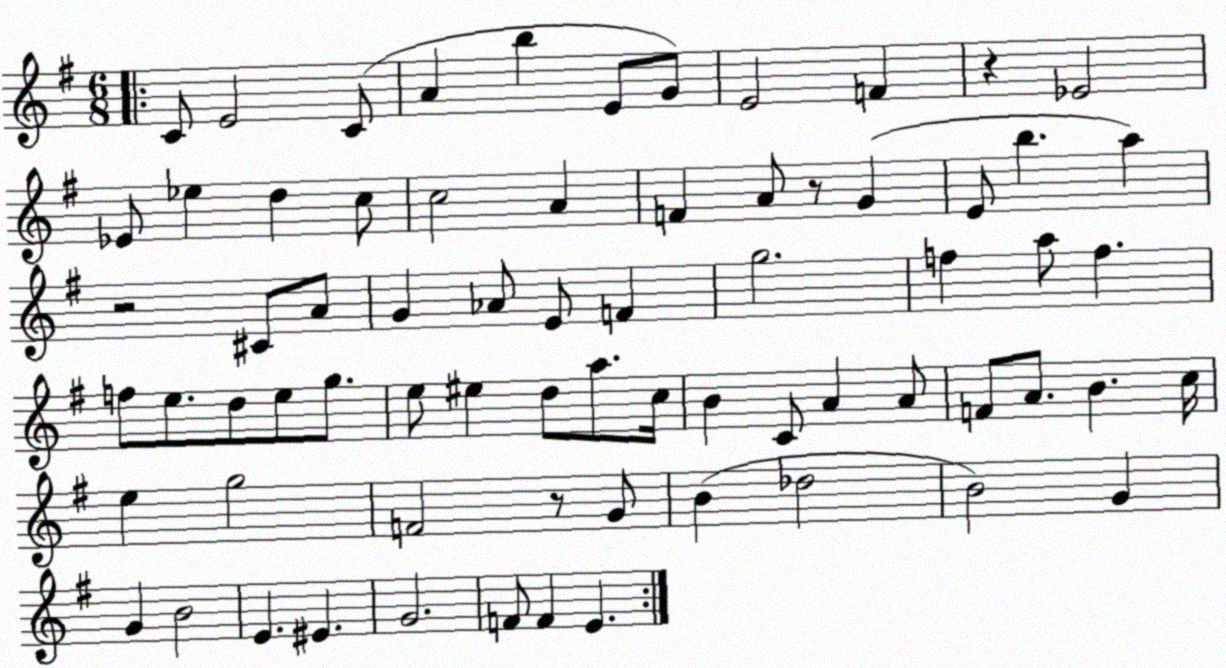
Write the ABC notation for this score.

X:1
T:
M:6/8
L:1/8
K:G
|: C E4 (C | A2 b2 E G) | E4 =F2 | z2 _E4 |
_E _e2 d2 c | c4 A2 | =F2 A z (G2 | E b3 a2) |
z4 ^C A | G2 _A E =F2 | g6 | =f2 a =f3 |
=f e3/2 d e g3/2 | e ^e2 d a3/2 c/2 | B2 C A2 A | =F A3/2 B3 c/2 |
e2 g4 | =F4 z G | (B2 _d4 | B4) G2 |
G2 B4 | E3 ^E3 | G6 | =F =F2 E3 :|